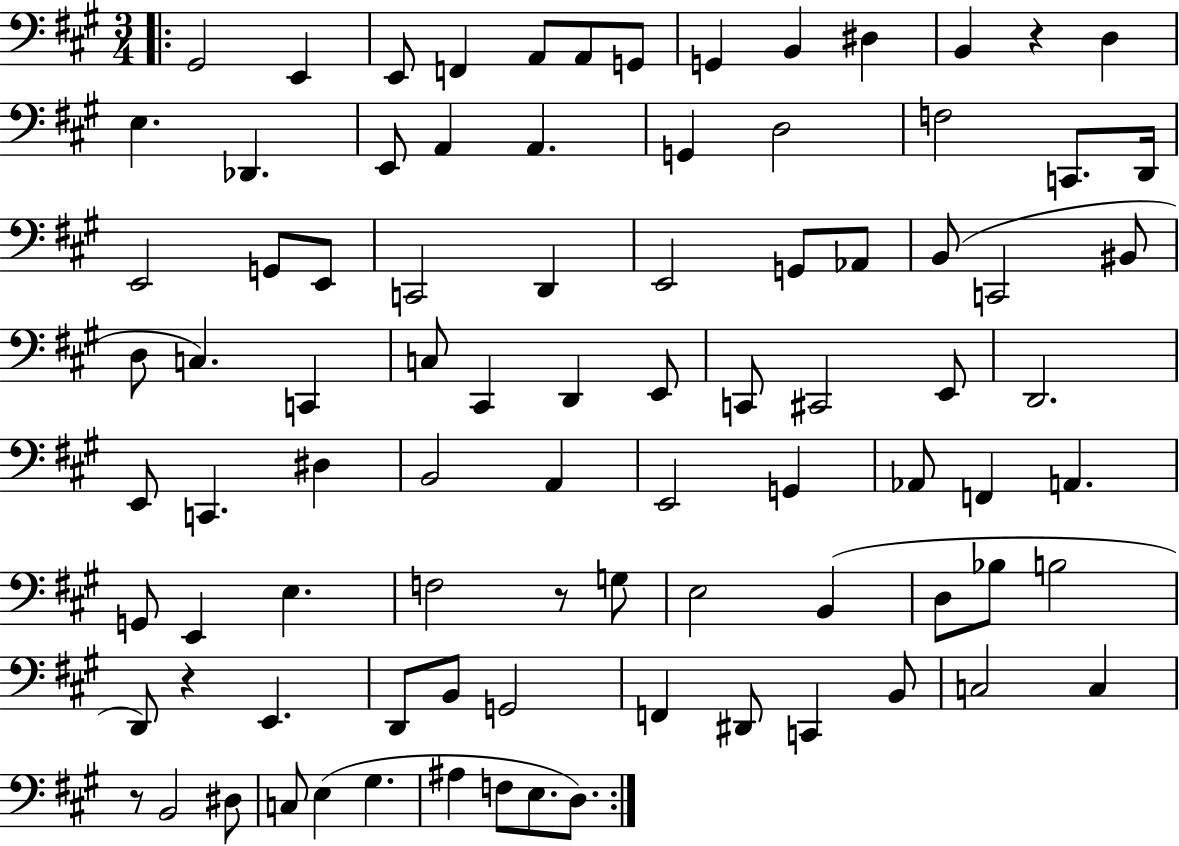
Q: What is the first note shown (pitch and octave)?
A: G#2